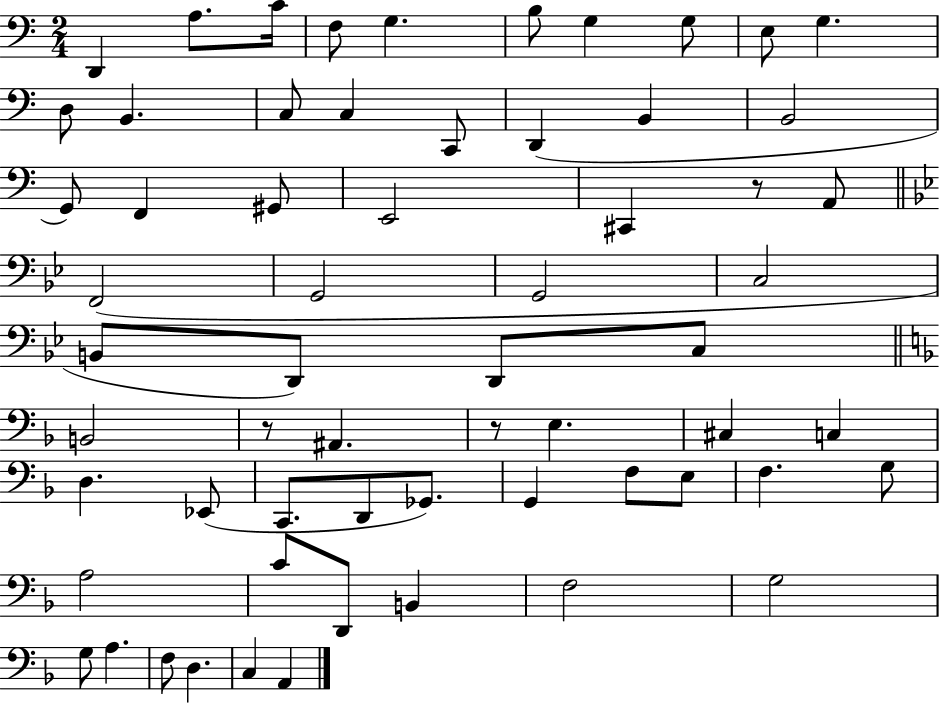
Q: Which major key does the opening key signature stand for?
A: C major